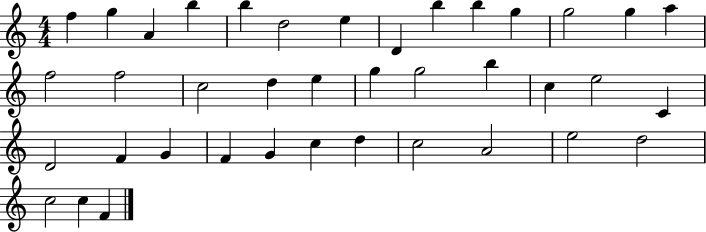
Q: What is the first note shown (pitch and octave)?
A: F5